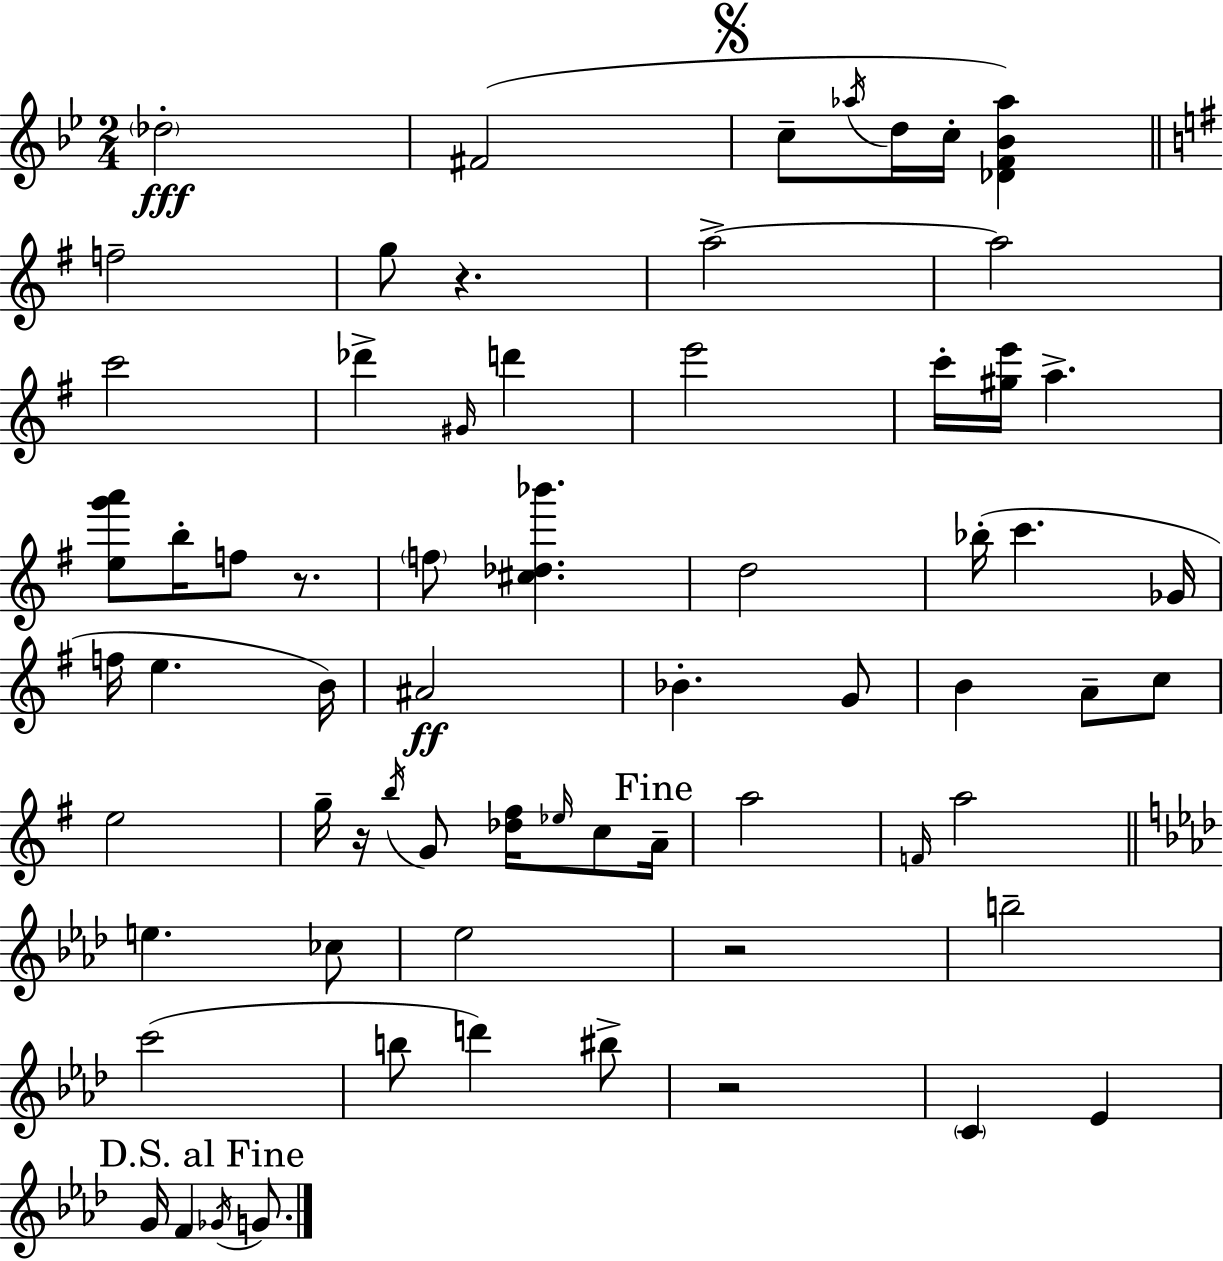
{
  \clef treble
  \numericTimeSignature
  \time 2/4
  \key bes \major
  \parenthesize des''2-.\fff | fis'2( | \mark \markup { \musicglyph "scripts.segno" } c''8-- \acciaccatura { aes''16 } d''16 c''16-. <des' f' bes' aes''>4) | \bar "||" \break \key g \major f''2-- | g''8 r4. | a''2->~ | a''2 | \break c'''2 | des'''4-> \grace { gis'16 } d'''4 | e'''2 | c'''16-. <gis'' e'''>16 a''4.-> | \break <e'' g''' a'''>8 b''16-. f''8 r8. | \parenthesize f''8 <cis'' des'' bes'''>4. | d''2 | bes''16-.( c'''4. ges'16 | \break f''16 e''4. b'16) | ais'2\ff | bes'4.-. g'8 | b'4 a'8-- c''8 | \break e''2 | g''16-- r16 \acciaccatura { b''16 } g'8 <des'' fis''>16 \grace { ees''16 } c''8 a'16-- | \once \override Score.RehearsalMark.break-visibility = #begin-of-line-invisible \once \override Score.RehearsalMark.self-alignment-X = #RIGHT \mark "Fine" a''2 | \grace { f'16 } a''2 | \break \bar "||" \break \key f \minor e''4. ces''8 | ees''2 | r2 | b''2-- | \break c'''2( | b''8 d'''4) bis''8-> | r2 | \parenthesize c'4 ees'4 | \break g'16 f'4 \acciaccatura { ges'16 } g'8. | \once \override Score.RehearsalMark.break-visibility = #begin-of-line-invisible \once \override Score.RehearsalMark.self-alignment-X = #RIGHT \mark "D.S. al Fine" \bar "|."
}